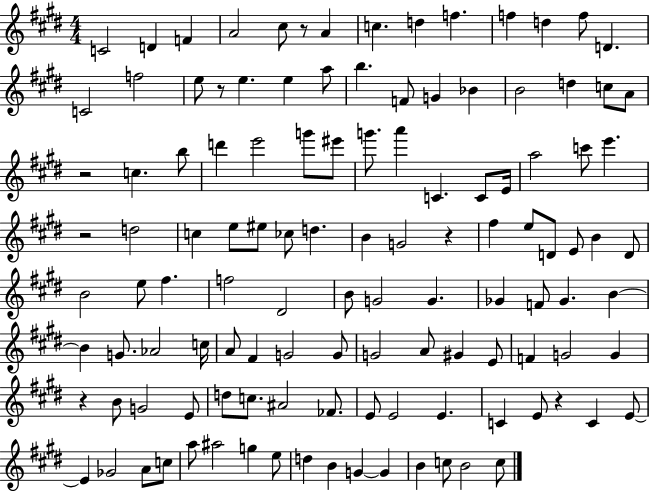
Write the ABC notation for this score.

X:1
T:
M:4/4
L:1/8
K:E
=C4 =D2 =F2 | A4 c z A2 | =c3 =d2 =f3 | =f2 =d2 =f =D3 |
=C4 =f4 | e z e3 e2 a | b3 =F =G2 _B2 | B4 =d2 =c A |
z4 =c3 b | =d'2 e'4 =g' ^e' | =g'3/2 a'2 =C3 =C E/2 | a4 =c' e'3 |
z4 =d4 | =c2 e ^e _c =d3 | B2 =G4 z2 | f2 e =D E B2 =D |
B4 e f3 | =f4 D4 | B =G4 =G3 | _G2 =F _G3 B2- |
B2 =G3/2 _A4 =c/2 | A F2 =G4 =G | =G4 A ^G2 E | =F2 =G4 =G2 |
z2 B =G4 E | =d =c3/2 ^A4 _F3/2 | E E4 E3 | =C2 E z2 =C2 E- |
E2 _G4 A =c | a ^a4 =g2 e | =d2 B2 =G2- =G2 | B2 =c B4 =c |]